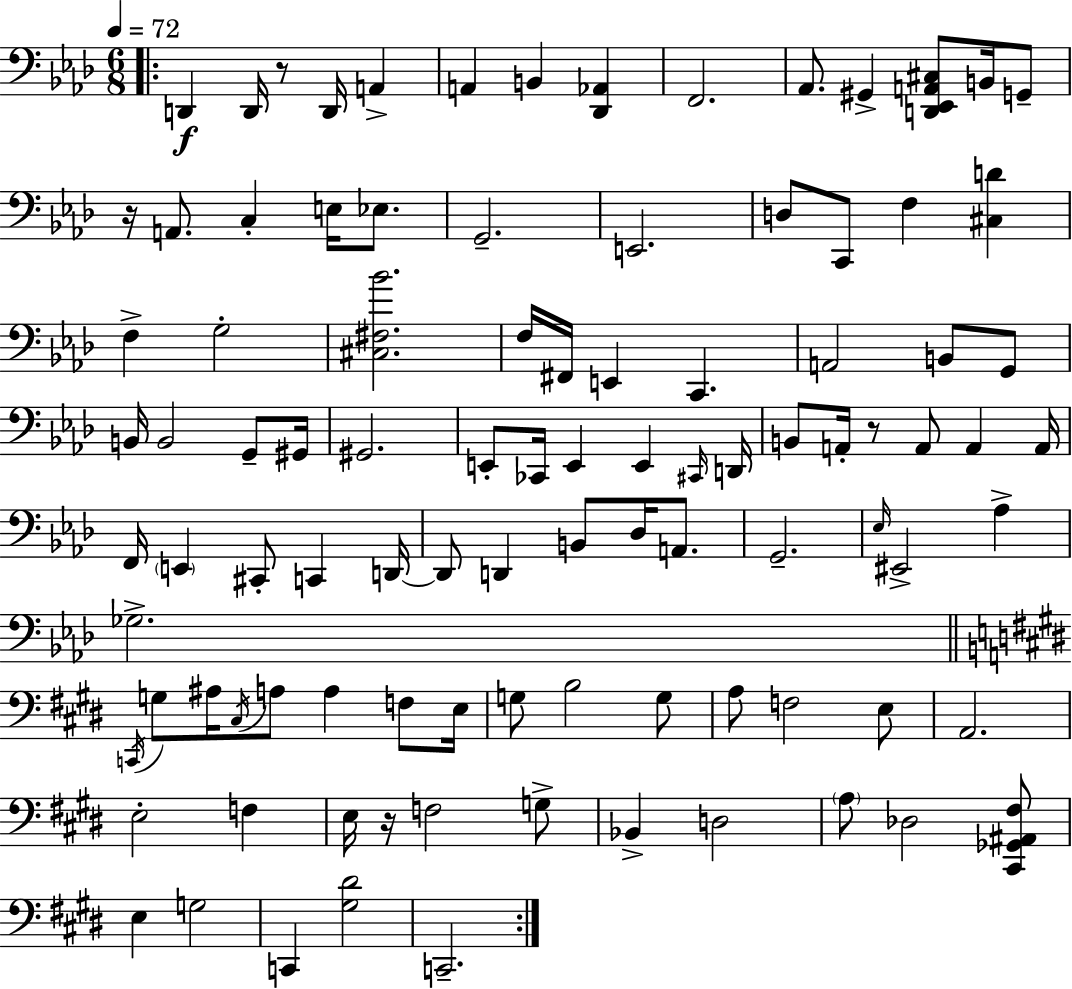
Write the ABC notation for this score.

X:1
T:
M:6/8
L:1/8
Q:1/4=72
K:Fm clef=bass
|: !f!=D,,2 =D,,/2 z =D,,/2 !accent!=A,,2 | =A,,2 =B,,2 [D,,_A,,]2 | F,,6 | A,,3/2 !accent!^G,,2 [=D,,E,,=A,,^C,] =B,,/2 !tenuto!=G,, |
z/2 =A,,3/2 .C,2 =E,/2 _E,3/2 | !tenuto!G,,6 | =E,,6 | =D, C,, F,2 [^C,=D]2 |
!accent!F,2 .G,4 | [^C,^F,B]6 | F,/2 ^F,,/2 =E,,2 C,,3 | =A,,4 =B,, G,, |
=B,,/2 =B,,4 !tenuto!G,, ^G,,/2 | ^G,,6 | .=E,, _C,,/2 =E,,2 =E,,2 {^C,,/2} =D,,/2 | =B,, .=A,,/2 z =A,, =A,,2 =A,,/2 |
F,,/2 =E,,2 .^C,, =C,,2 =D,,/2- | =D,, =D,,2 =B,, _D,/2 =A,,3/2 | !tenuto!G,,6 | {E,/2} !accent!^E,,4 !accent!A,2 |
!accent!_G,6 ||
K:E clef=bass
{/=C,,/2} =G, ^A,/2 {/^C,/2} =A, =A,2 =F, E,/2 | =G, B,4 =G, | A, =F,4 E, | A,,6 |
.E,4 =F,2 | E,/2 z/2 =F,4 !accent!=G, | !accent!_B,,2 =D,4 | A, _D,4 [C,,_G,,^A,,F,] |
E,2 =G,4 | =C,,2 [G,D]4 | !tenuto!=C,,6 :|